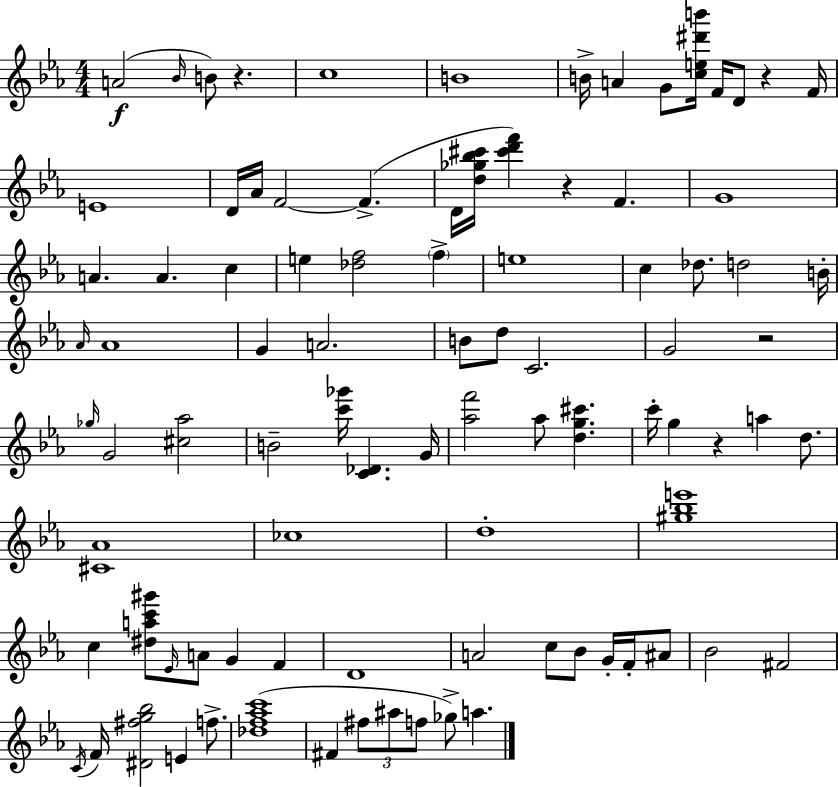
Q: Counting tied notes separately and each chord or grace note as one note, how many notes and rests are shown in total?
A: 91